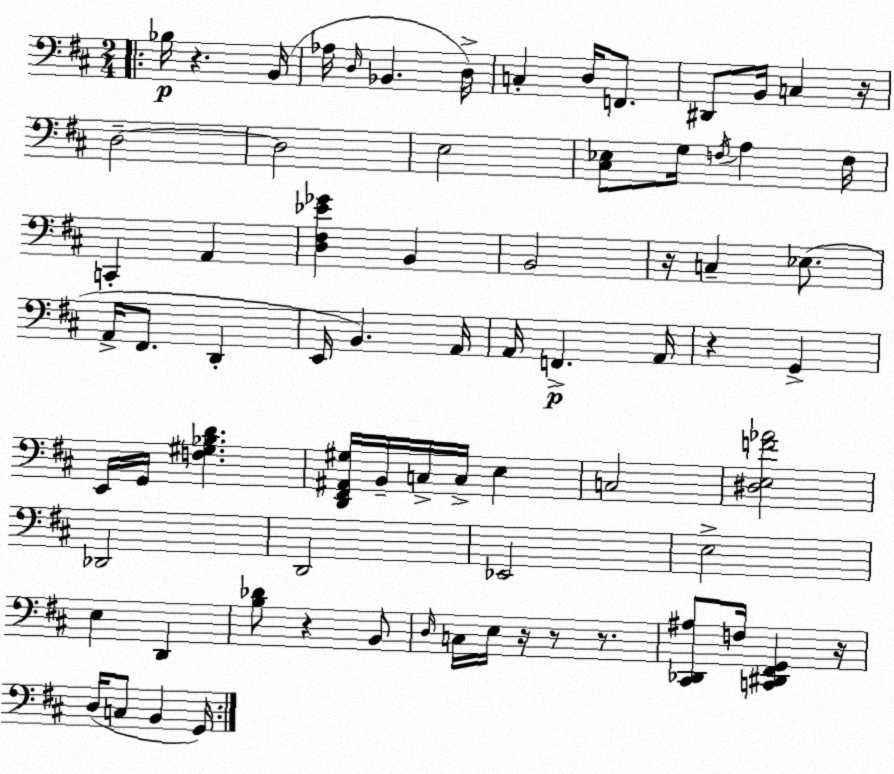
X:1
T:
M:2/4
L:1/8
K:D clef=bass
|: !p!_B,/2 z3 (=B,,/2 | _A,/2 {D,/2} _B,,3 !accent!D,/2) | .=C,2 D,/2 =F,,3/2 | ^D,, B,,/2 =C,2 z/2 |
!tenuto!D,4- | D,4 | E,4 | [C,_E,] G,/2 {/=F,/2} A,2 =F,/2 |
.=C,,2 A,,2 | [D,F,_E_G]2 B,,2 | B,,4 | z/2 !tenuto!=C,2 (_E,3/2 |
!accent!A,,/2 F,,3/2 .D,,2 | E,,/2 B,,3) A,,/2 | A,,/2 !p!!accent!=F,,3 A,,/2 | z2 !accent!G,,2 |
E,,/2 G,,/2 [=F,^G,_B,D]3 | [D,,F,,^A,,^G,]/2 !tenuto!B,,/2 !accent!=C,/2 !accent!=C,/2 E,2 | =C,4 | [^D,E,=F_A]4 |
_D,,4 | D,,4 | _E,,4 | !accent!E,4 |
E,2 D,,2 | [B,_D] z2 B,, | {D,/2} =C,/2 E,/2 z/2 z z3/2 | [C,,_D,,^A,] =F,/2 [=C,,^D,,^F,,G,,]2 z/2 |
(D,/2 =C, B,,2 G,,/2) :|